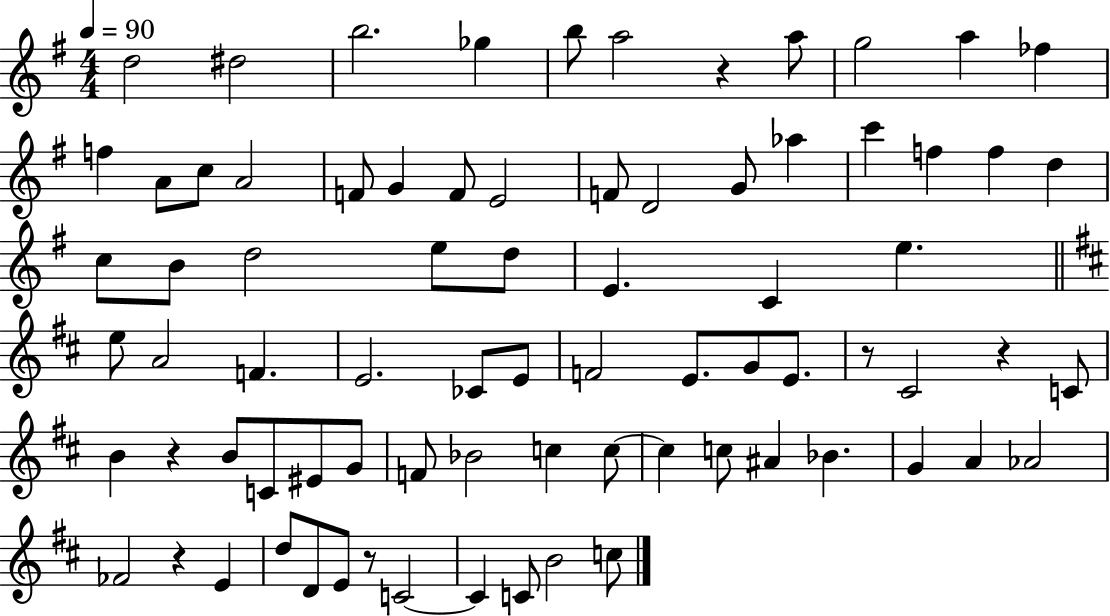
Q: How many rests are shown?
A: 6